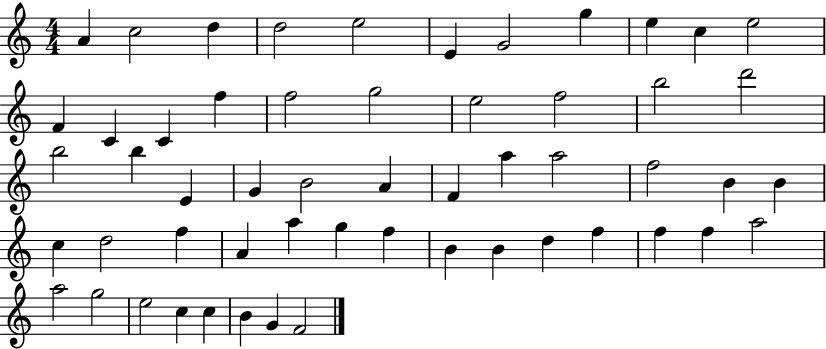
A4/q C5/h D5/q D5/h E5/h E4/q G4/h G5/q E5/q C5/q E5/h F4/q C4/q C4/q F5/q F5/h G5/h E5/h F5/h B5/h D6/h B5/h B5/q E4/q G4/q B4/h A4/q F4/q A5/q A5/h F5/h B4/q B4/q C5/q D5/h F5/q A4/q A5/q G5/q F5/q B4/q B4/q D5/q F5/q F5/q F5/q A5/h A5/h G5/h E5/h C5/q C5/q B4/q G4/q F4/h